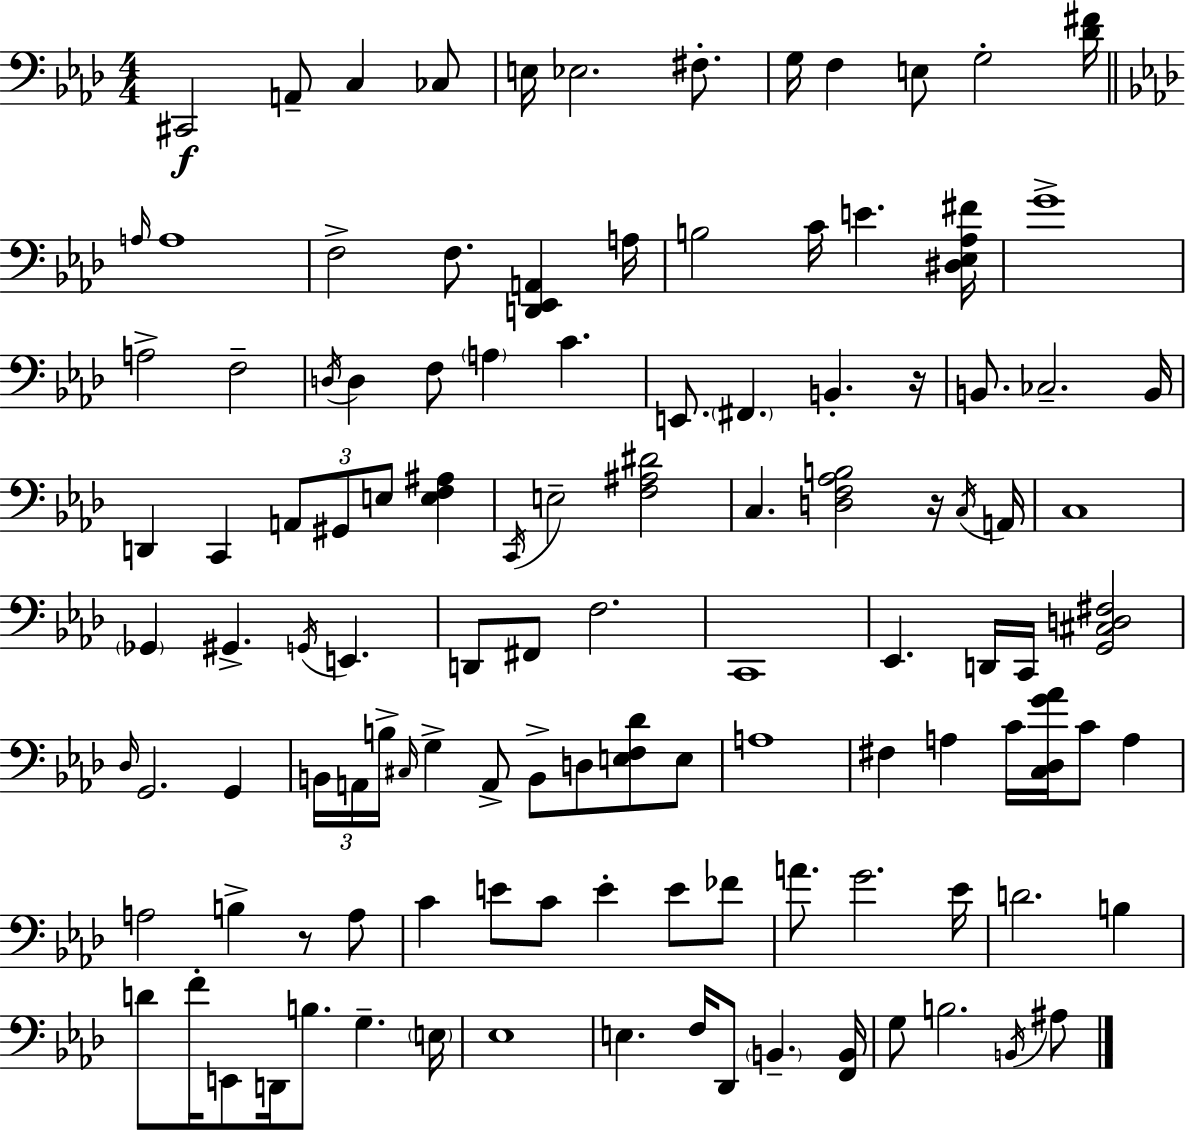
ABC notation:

X:1
T:
M:4/4
L:1/8
K:Ab clef=bass
!f!^C,,4 !tenuto!=A,, =C,2 _C, | =E,/2 _E,6 .^F,3/2 | G,/2 F,2 =E, .G,4 [D^F]/2 ||
K:Ab clef=bass
{=A,/2} =A,8 | !accent!F,4 F,3/2 [=D,,E,,=A,,]2 =A,/2 | =B,4 C/2 =E3 [^D,_E,A,^F]/2 | !accent!G8 |
!accent!=A,4 !tenuto!F,4 | {/=D,/2} =D,2 F, =A,2 C3 | =E,,3/2 ^F,,3 .=B,,3 z/2 | =B,,3/2 !tenuto!_C,6 =B,,/2 |
=D,,2 C,,2 (3=A,, ^G,, =E, [=E,F,^A,]2 | {/C,,/2} !tenuto!=E,4 [F,^A,^D]4 | C,3 [=D,F,A,=B,]4 z/2 {/C,/2} =A,,/2 | C,8 |
_G,,2 !accent!^G,,3 {/=G,,/2} =E,,3 | =D,, ^F,, =F,6 | C,,8 | E,,3 =D,,/2 C,,/2 [G,,^C,=D,^F,]4 |
{D,/2} G,,6 G,,2 | (3=B,,/2 =A,,/2 !accent!=B,/2 {^C,/2} !accent!G,2 !accent!=A,, !accent!=B,, =D, [=E,F,_D] =E, | =A,8 | ^F,2 =A,2 C/2 [C,D,G_A]/2 C =A,2 |
=A,4 !accent!=B,2 z =A, | C2 =E C .=E2 =E _F | =A3/2 G6 E/2 | =D6 =B,2 |
=D .F/2 =E,, =D,,/2 =B,3/2 !tenuto!G,3 =E,/2 | E,8 | =E,3 F,/2 D,, !tenuto!=B,,3 [F,,=B,,]/2 | G, =B,6 {/=B,,/2} ^A, |]